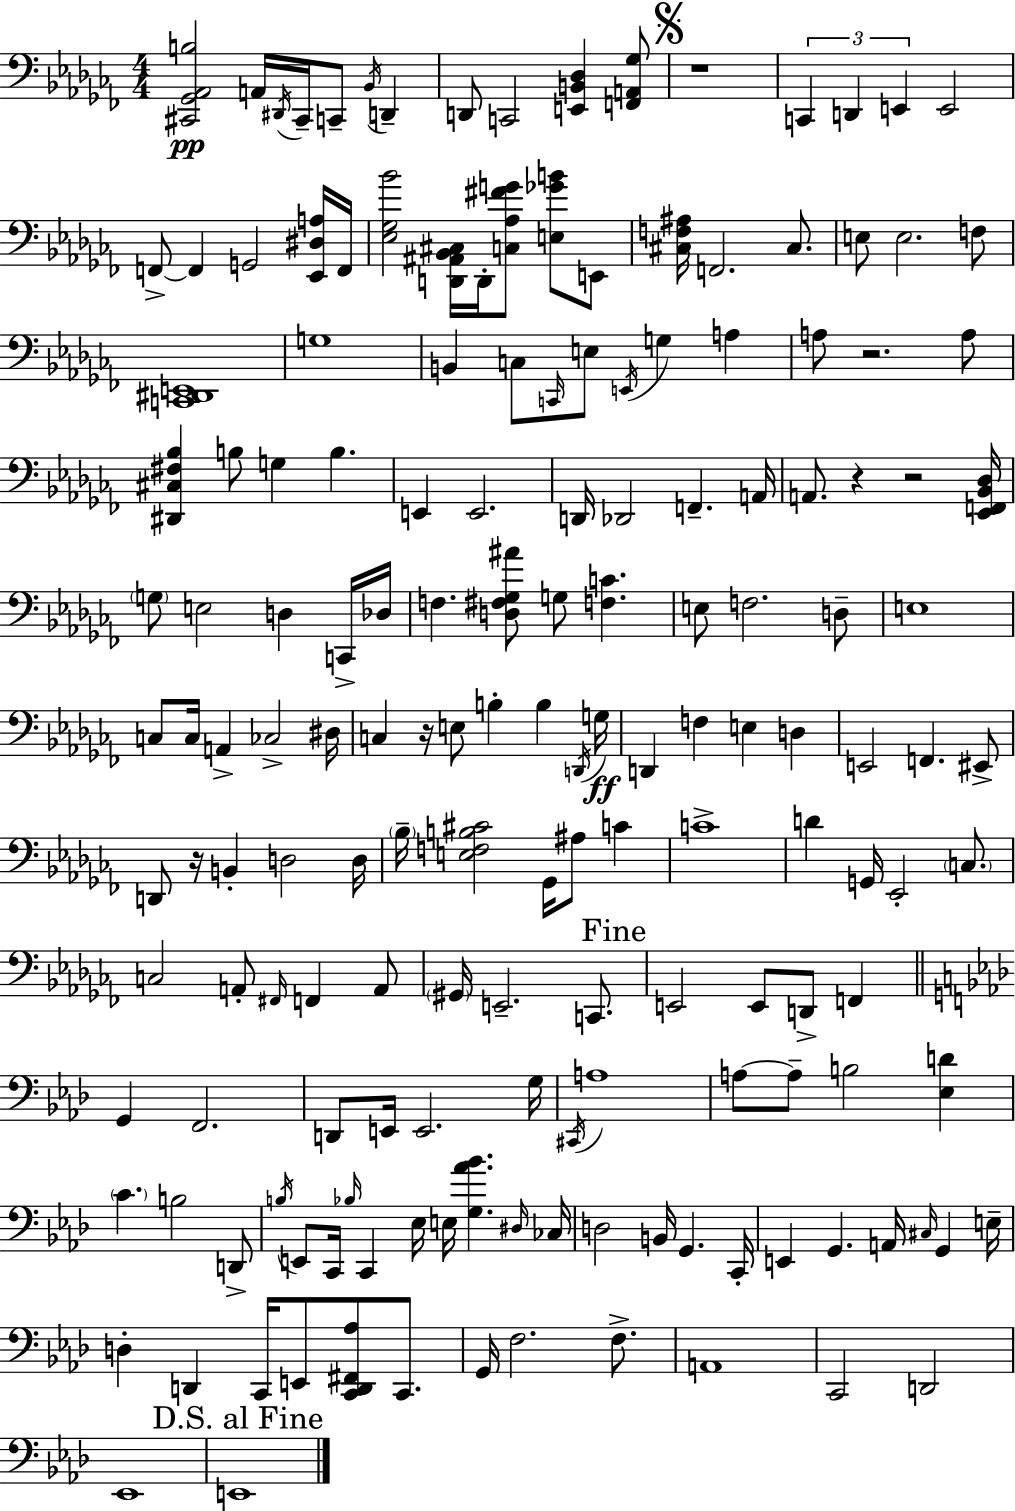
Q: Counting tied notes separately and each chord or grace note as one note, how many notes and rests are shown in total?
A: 167